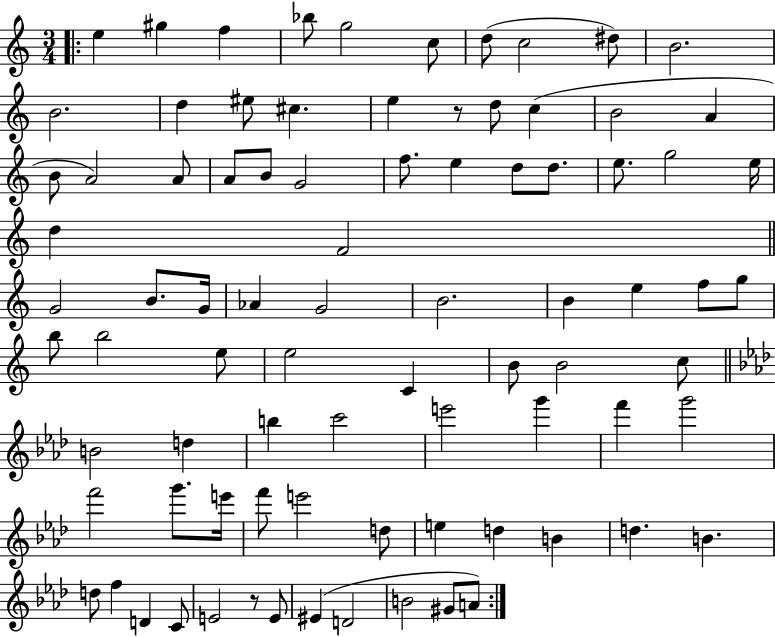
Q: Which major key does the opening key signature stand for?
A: C major